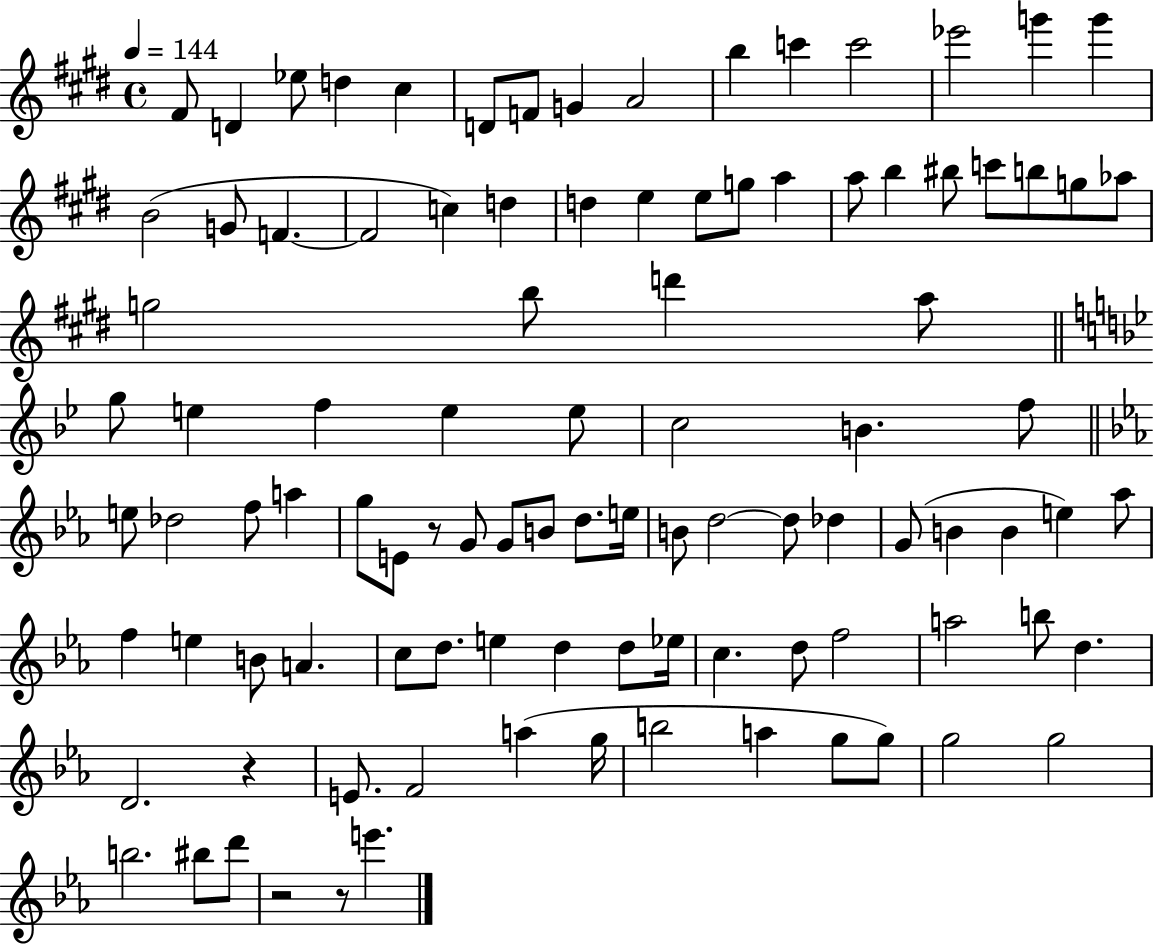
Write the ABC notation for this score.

X:1
T:
M:C
L:1/8
Q:1/4=144
K:E
F =D2 _e =d2 c2 | =D =F =G2 A4 | b2 =c'2 =c'4 | _e'4 =g'2 =g'2 |
(B4 =G =F3- | =F4 =c2) =d2 | =d2 e2 e =g a2 | a b2 ^b =c' =b =g _a |
=g4 b =d'2 a ||
K:Bb
g =e2 f2 =e2 =e | c4 =B3 f ||
K:Eb
=e _d4 f =a2 | g =E z G G =B d3/2 =e/2 | =B d4- d _d2 | (G =B2 =B2 =e2) a |
f2 =e2 =B =A3 | c d3/2 =e2 d2 d _e/2 | c3 d f4 | =a4 =b d3 |
D6 z2 | =E3/2 F4 (=a2 g/2 | =b4 =a2 g g) | g4 g4 |
=b6 ^b d' | z4 z =e'3 |]